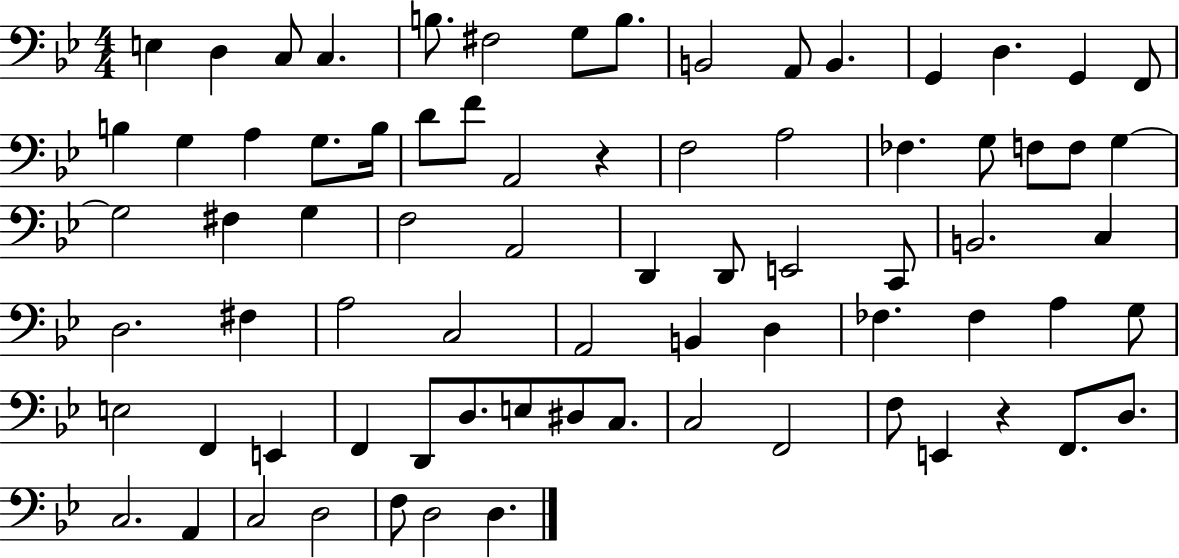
E3/q D3/q C3/e C3/q. B3/e. F#3/h G3/e B3/e. B2/h A2/e B2/q. G2/q D3/q. G2/q F2/e B3/q G3/q A3/q G3/e. B3/s D4/e F4/e A2/h R/q F3/h A3/h Fb3/q. G3/e F3/e F3/e G3/q G3/h F#3/q G3/q F3/h A2/h D2/q D2/e E2/h C2/e B2/h. C3/q D3/h. F#3/q A3/h C3/h A2/h B2/q D3/q Fb3/q. Fb3/q A3/q G3/e E3/h F2/q E2/q F2/q D2/e D3/e. E3/e D#3/e C3/e. C3/h F2/h F3/e E2/q R/q F2/e. D3/e. C3/h. A2/q C3/h D3/h F3/e D3/h D3/q.